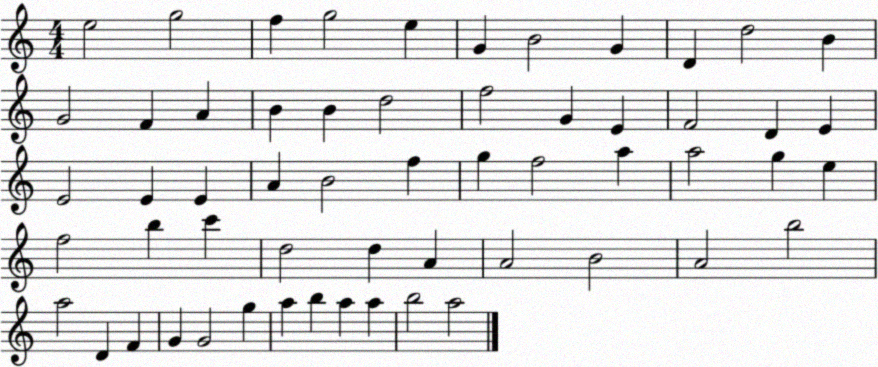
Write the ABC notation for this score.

X:1
T:
M:4/4
L:1/8
K:C
e4 g4 | f2 g4 e2 | G2 B4 G2 | D2 d4 B2 |
G4 F2 A2 | B2 B2 d4 | f4 G2 E2 | F4 D2 E2 |
E4 E2 E2 | A2 B4 f2 | g2 f4 a2 | a4 g2 e2 |
f4 b2 c'2 | d4 d2 A2 | A4 B4 | A4 b4 |
a4 D2 F2 | G2 G4 g2 | a2 b2 a2 a2 | b4 a4 |]